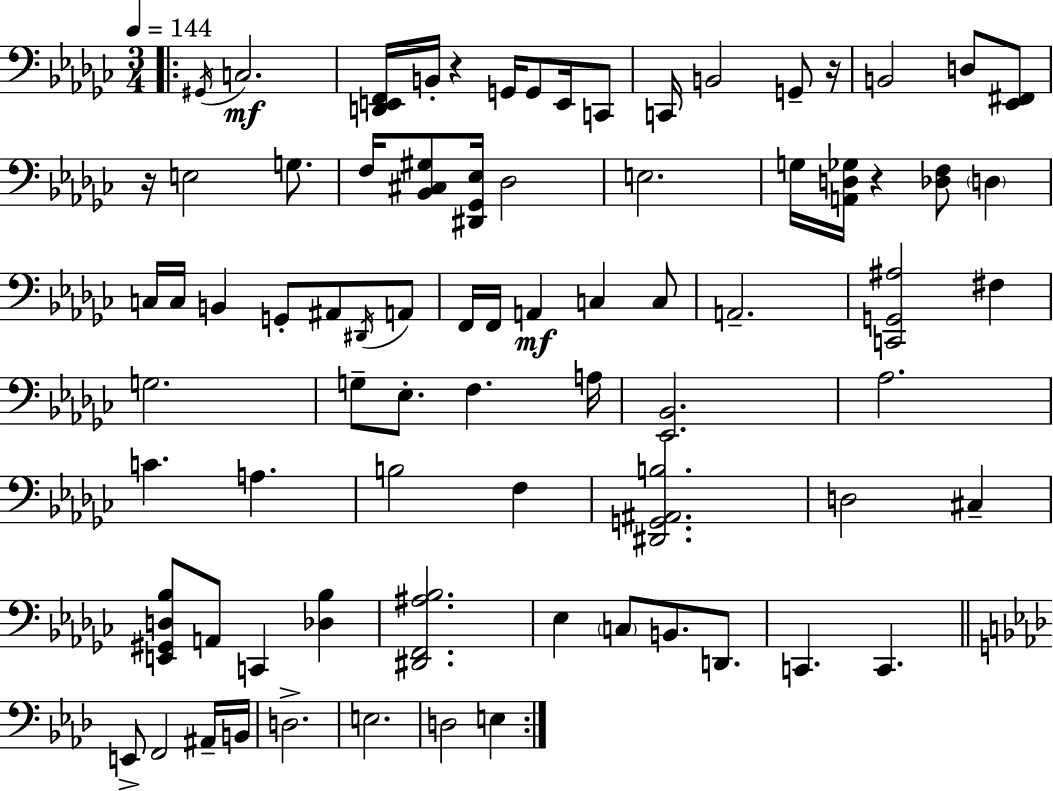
X:1
T:
M:3/4
L:1/8
Q:1/4=144
K:Ebm clef=bass
|: {/^G,,/2} !mf!=C,6 | [=D,,=E,,F,,]/2 .=B,,/2 z2 =G,,/2 =G,, =E,,/2 =C,, | =C,,/2 =B,,4 !tenuto!=G,, z/2 | =B,,4 =D, [E,,^F,,] |
z/2 =E,4 =G,3/2 | F,/2 [B,,^C,^G,] [^D,,_G,,E,]/2 _D,4 | =E,6 | =G,/2 [=A,,=D,_G,]/2 z2 [_D,F,] =D,2 |
=C,/2 =C,/2 =B,,2 .=G,, ^A,, {/^D,,/2} =A,, | F,,/2 F,,/2 !mf!=A,,2 =C,2 =C, | !tenuto!=A,,6 | [=C,,=G,,^A,]4 ^F,2 |
=G,6 | !tenuto!=G, .E,3/2 F,3 =A,/2 | [E,,B,,]6 | A,6 |
=C3 =A,3 | =B,4 F,2 | [^D,,=G,,^A,,=B,]6 | =D,4 !tenuto!^C,2 |
[=E,,^G,,=D,B,] =A,, =C,,2 [_D,B,]2 | [^D,,F,,^A,B,]6 | E,2 =C, =B,,3/2 =D,,3/2 | =C,,3 =C,,3 ||
K:Ab clef=bass
!accent!=E,, F,,4 !tenuto!^A,,/2 =B,,/2 | !accent!=D,6 | =E,6 | =D,4 =E,2 :|